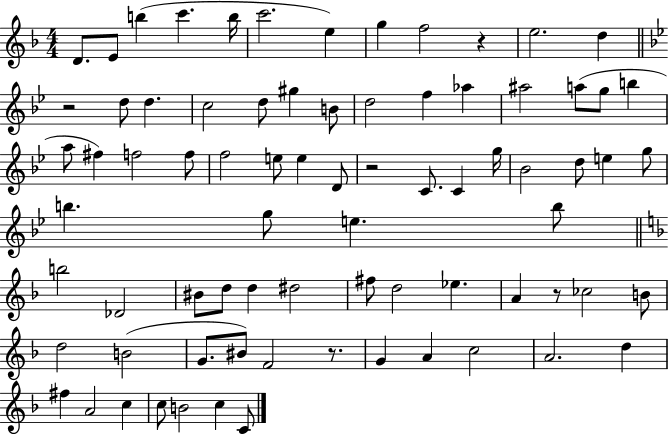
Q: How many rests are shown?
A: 5